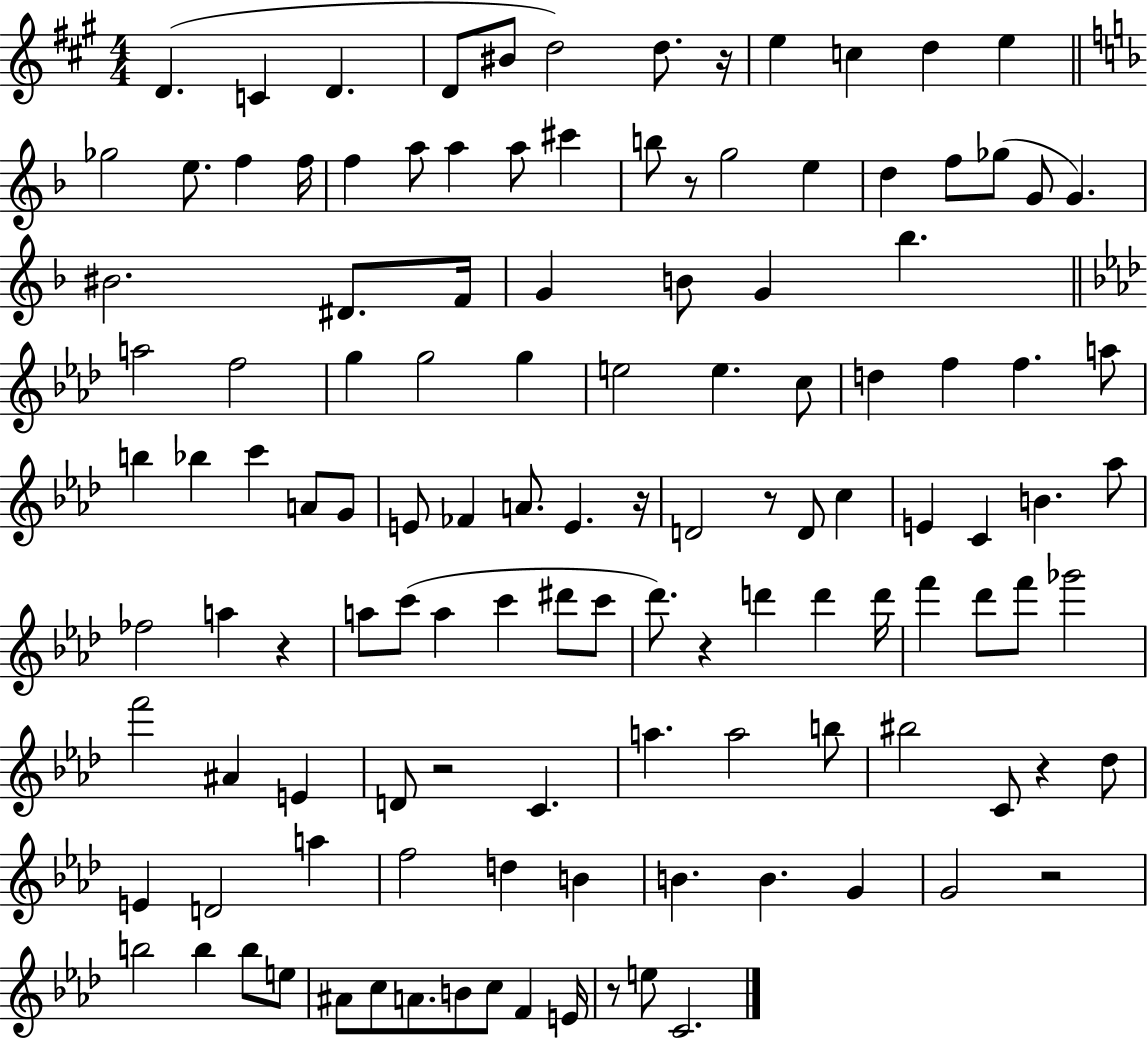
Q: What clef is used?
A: treble